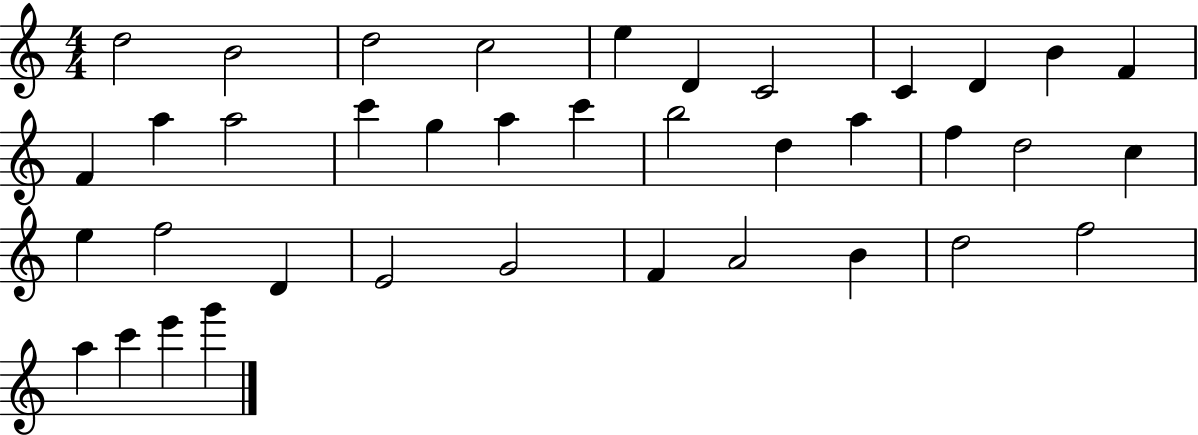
D5/h B4/h D5/h C5/h E5/q D4/q C4/h C4/q D4/q B4/q F4/q F4/q A5/q A5/h C6/q G5/q A5/q C6/q B5/h D5/q A5/q F5/q D5/h C5/q E5/q F5/h D4/q E4/h G4/h F4/q A4/h B4/q D5/h F5/h A5/q C6/q E6/q G6/q